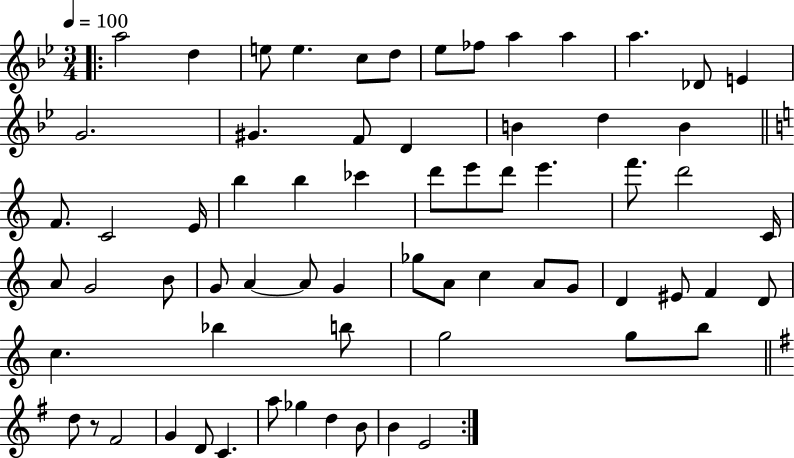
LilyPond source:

{
  \clef treble
  \numericTimeSignature
  \time 3/4
  \key bes \major
  \tempo 4 = 100
  \repeat volta 2 { \bar ".|:" a''2 d''4 | e''8 e''4. c''8 d''8 | ees''8 fes''8 a''4 a''4 | a''4. des'8 e'4 | \break g'2. | gis'4. f'8 d'4 | b'4 d''4 b'4 | \bar "||" \break \key c \major f'8. c'2 e'16 | b''4 b''4 ces'''4 | d'''8 e'''8 d'''8 e'''4. | f'''8. d'''2 c'16 | \break a'8 g'2 b'8 | g'8 a'4~ a'8 g'4 | ges''8 a'8 c''4 a'8 g'8 | d'4 eis'8 f'4 d'8 | \break c''4. bes''4 b''8 | g''2 g''8 b''8 | \bar "||" \break \key g \major d''8 r8 fis'2 | g'4 d'8 c'4. | a''8 ges''4 d''4 b'8 | b'4 e'2 | \break }
}